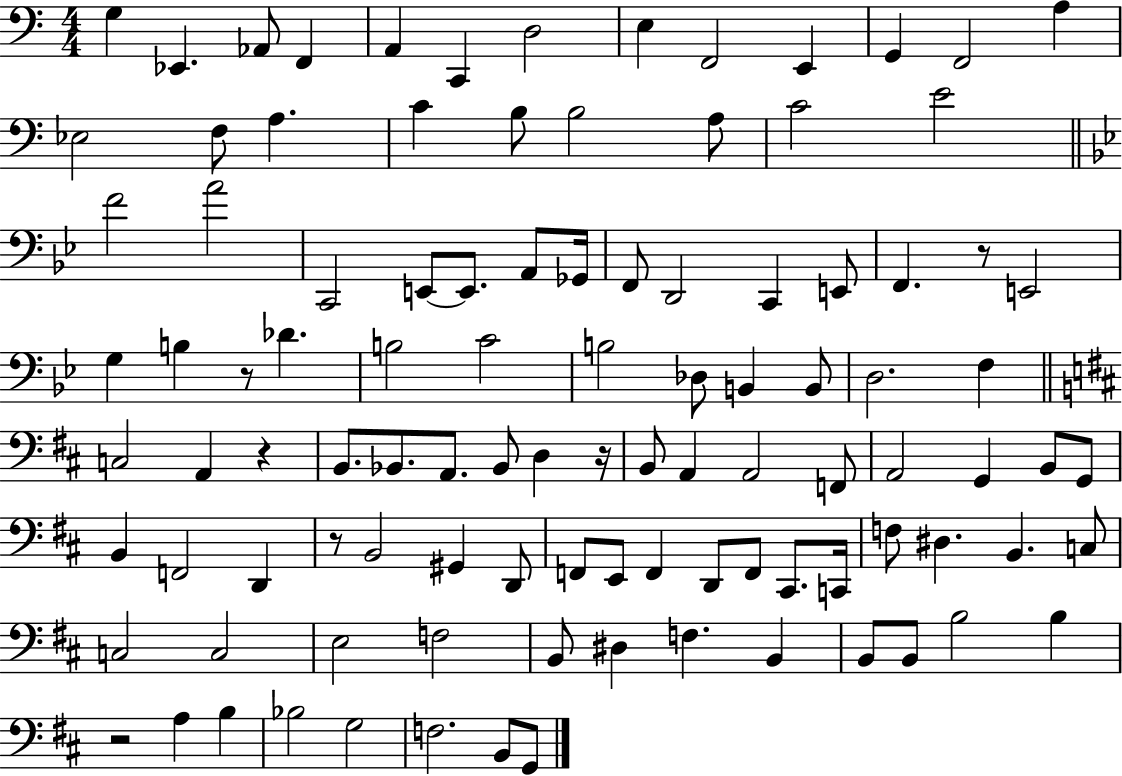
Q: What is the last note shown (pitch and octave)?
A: G2